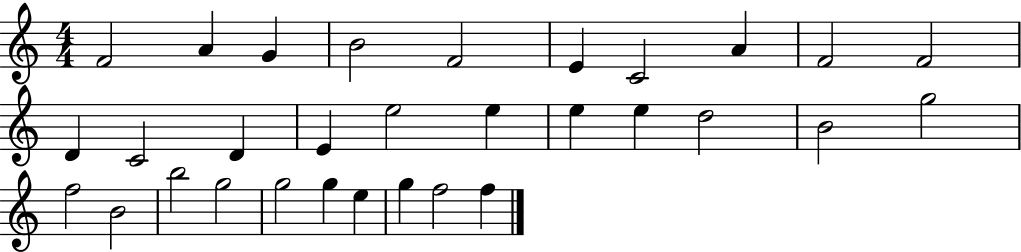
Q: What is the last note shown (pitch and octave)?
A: F5